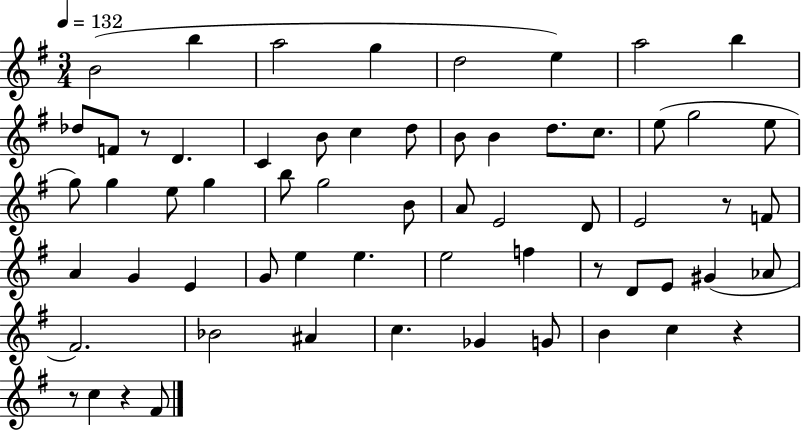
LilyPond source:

{
  \clef treble
  \numericTimeSignature
  \time 3/4
  \key g \major
  \tempo 4 = 132
  b'2( b''4 | a''2 g''4 | d''2 e''4) | a''2 b''4 | \break des''8 f'8 r8 d'4. | c'4 b'8 c''4 d''8 | b'8 b'4 d''8. c''8. | e''8( g''2 e''8 | \break g''8) g''4 e''8 g''4 | b''8 g''2 b'8 | a'8 e'2 d'8 | e'2 r8 f'8 | \break a'4 g'4 e'4 | g'8 e''4 e''4. | e''2 f''4 | r8 d'8 e'8 gis'4( aes'8 | \break fis'2.) | bes'2 ais'4 | c''4. ges'4 g'8 | b'4 c''4 r4 | \break r8 c''4 r4 fis'8 | \bar "|."
}